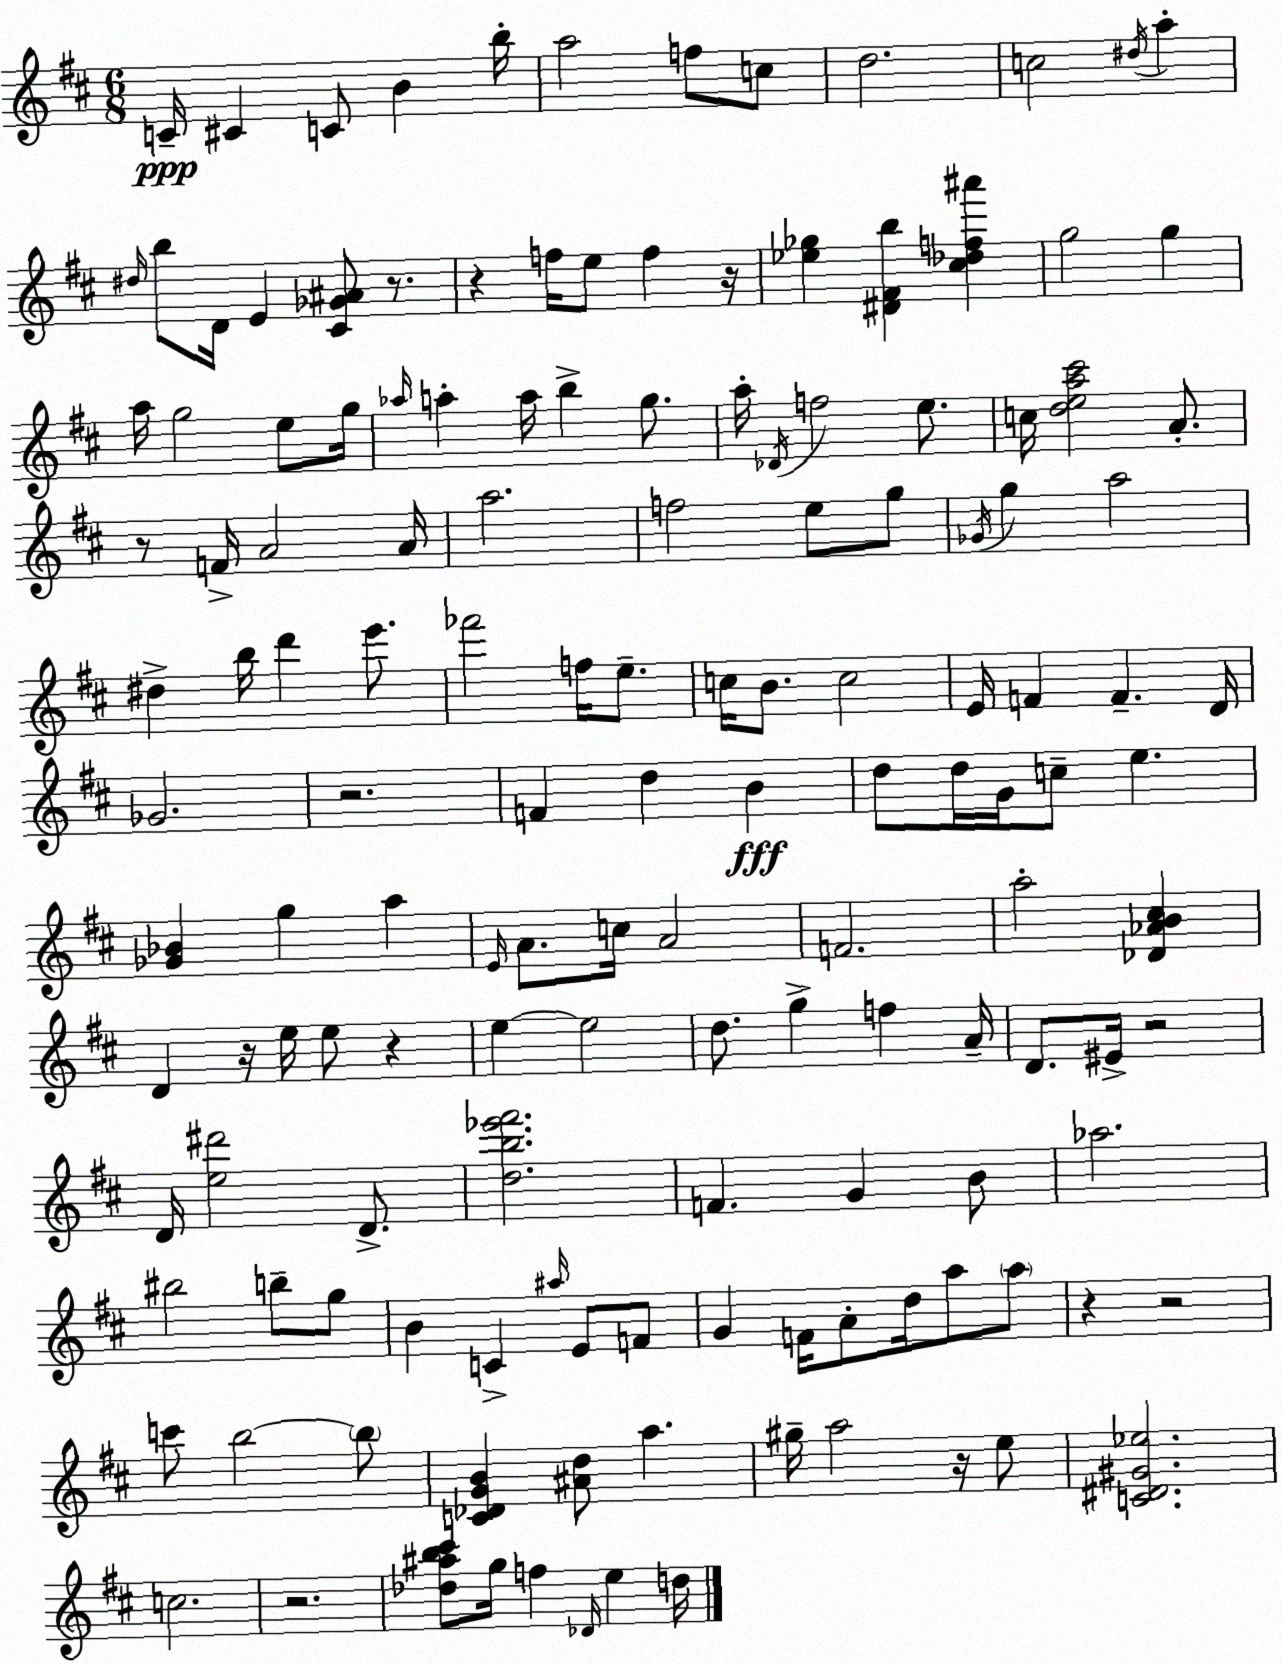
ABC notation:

X:1
T:
M:6/8
L:1/8
K:D
!ppp!!tenuto!=C/2 ^C2 =C B2 .b/2 | a4 =f =c | d6 | =c4 {/^d/2} .a2 |
{^d/2} b =D/2 E2 [C_G^A] z3/2 | z2 =f/2 e =f2 z/2 | [_e_g]2 [^DFb]2 [c_d=f^a']2 | g4 g2 |
a/2 g4 e g/2 | {_a/2} .=a2 =a/2 !accent!b2 g3/2 | .a/2 {/_D/2} =f4 e3/2 | =c/2 [dea^c']4 .A3/2 |
z !accent!=F/2 A4 A/2 | a6 | =f4 e g | {/_G/2} =g2 a4 |
!accent!^d2 b/2 =d'2 e'3/2 | _f'4 =f/2 !tenuto!e3/2 | =c/2 B3/2 =c4 | E/2 =F2 !tenuto!=F3 D/2 |
_G6 | z6 | =F2 d2 !fff!B2 | d d/2 G/2 !tenuto!=c e3 |
[_G_B]2 =g2 a2 | {E/2} A3/2 =c/2 A4 | =F6 | .a4 [_D_ABc]2 |
D2 z/2 e/2 e z2 | e2- e4 | d3/2 !accent!g2 =f2 !tenuto!A/2 | D3/2 !accent!^E/2 z4 |
D/2 [e^d']4 !accent!=D3/2 | [db_e'f']6 | =F3 G2 B | _a6 |
^b4 !tenuto!=b g | B2 !accent!=C2 {^a/2} E =F | G2 =F/2 .A d/2 a a | z2 z4 |
=c' b4- b | [=C_DGB]2 [^A=d] =a3 | !tenuto!^g/2 a4 z/2 e | [=C^D^G_e]6 |
=c6 | z6 | [_d^abc'] g/2 =f2 {_D/2} e2 =d/2 |]